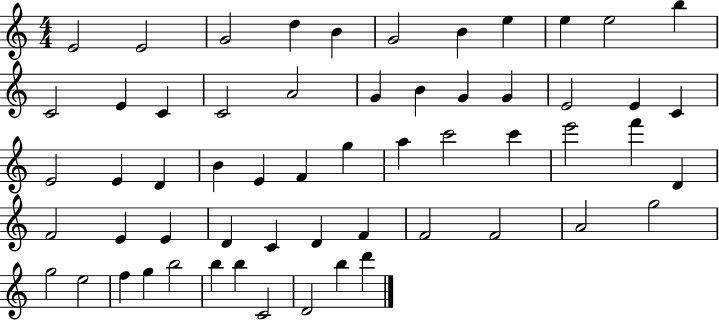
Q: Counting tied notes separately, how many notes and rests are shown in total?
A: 58